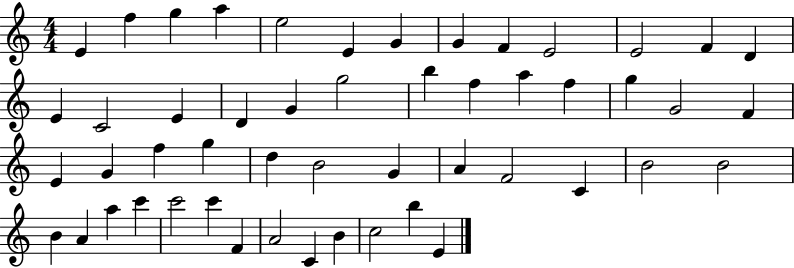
X:1
T:
M:4/4
L:1/8
K:C
E2 f2 g2 a2 | e4 E2 G2 | G2 F2 E4 | E4 F2 D2 |
E2 C4 E2 | D2 G2 g4 | b2 f2 a2 f2 | g2 G4 F2 |
E2 G2 f2 g2 | d2 B4 G2 | A2 F4 C2 | B4 B4 |
B2 A2 a2 c'2 | c'4 c'2 F2 | A4 C2 B2 | c4 b2 E2 |]